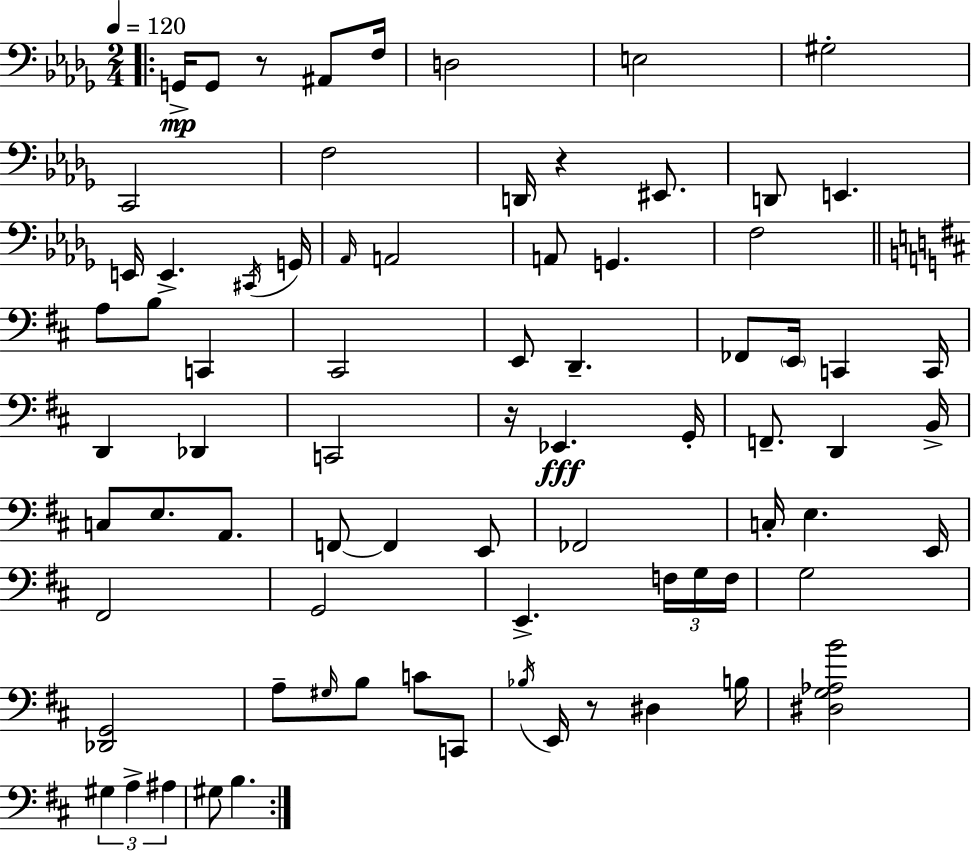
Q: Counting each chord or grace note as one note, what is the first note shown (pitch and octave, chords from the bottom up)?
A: G2